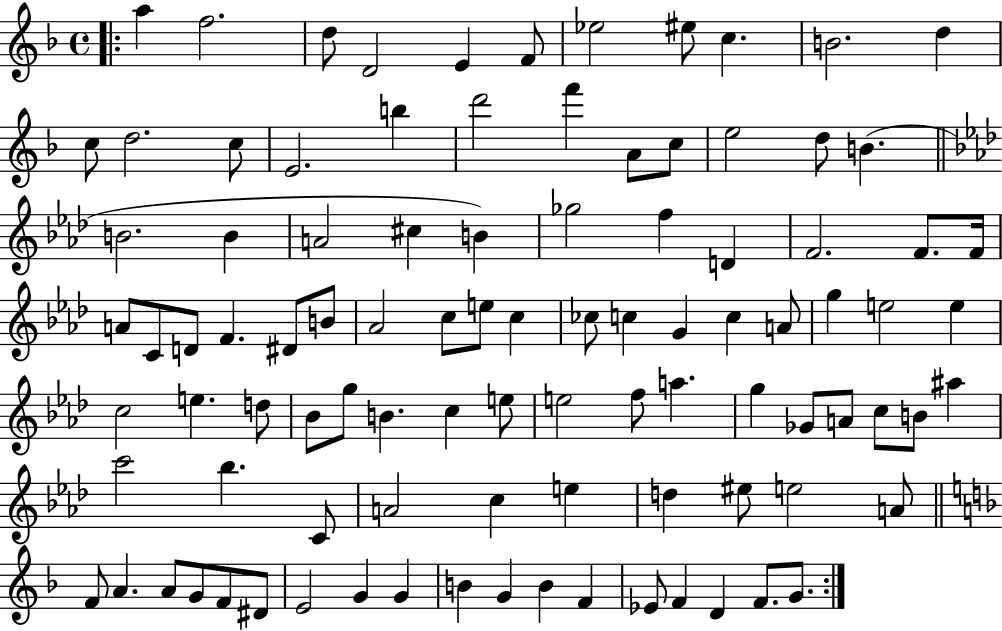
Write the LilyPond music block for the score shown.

{
  \clef treble
  \time 4/4
  \defaultTimeSignature
  \key f \major
  \repeat volta 2 { \bar ".|:" a''4 f''2. | d''8 d'2 e'4 f'8 | ees''2 eis''8 c''4. | b'2. d''4 | \break c''8 d''2. c''8 | e'2. b''4 | d'''2 f'''4 a'8 c''8 | e''2 d''8 b'4.( | \break \bar "||" \break \key aes \major b'2. b'4 | a'2 cis''4 b'4) | ges''2 f''4 d'4 | f'2. f'8. f'16 | \break a'8 c'8 d'8 f'4. dis'8 b'8 | aes'2 c''8 e''8 c''4 | ces''8 c''4 g'4 c''4 a'8 | g''4 e''2 e''4 | \break c''2 e''4. d''8 | bes'8 g''8 b'4. c''4 e''8 | e''2 f''8 a''4. | g''4 ges'8 a'8 c''8 b'8 ais''4 | \break c'''2 bes''4. c'8 | a'2 c''4 e''4 | d''4 eis''8 e''2 a'8 | \bar "||" \break \key d \minor f'8 a'4. a'8 g'8 f'8 dis'8 | e'2 g'4 g'4 | b'4 g'4 b'4 f'4 | ees'8 f'4 d'4 f'8. g'8. | \break }
}